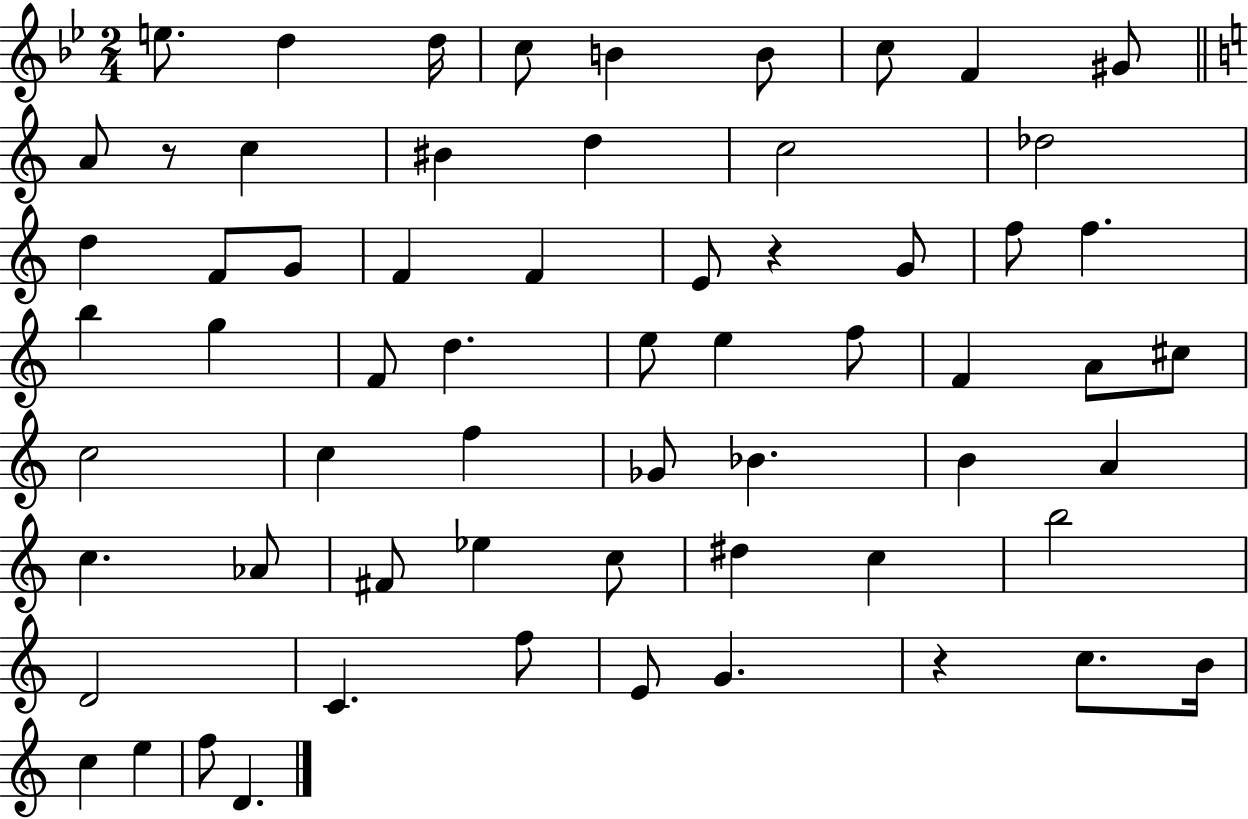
E5/e. D5/q D5/s C5/e B4/q B4/e C5/e F4/q G#4/e A4/e R/e C5/q B#4/q D5/q C5/h Db5/h D5/q F4/e G4/e F4/q F4/q E4/e R/q G4/e F5/e F5/q. B5/q G5/q F4/e D5/q. E5/e E5/q F5/e F4/q A4/e C#5/e C5/h C5/q F5/q Gb4/e Bb4/q. B4/q A4/q C5/q. Ab4/e F#4/e Eb5/q C5/e D#5/q C5/q B5/h D4/h C4/q. F5/e E4/e G4/q. R/q C5/e. B4/s C5/q E5/q F5/e D4/q.